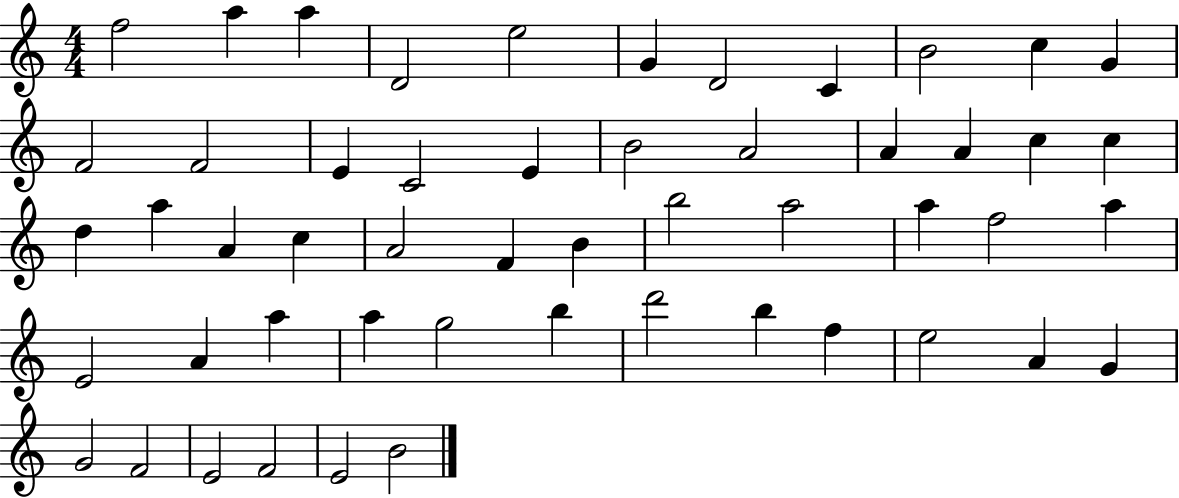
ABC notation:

X:1
T:
M:4/4
L:1/8
K:C
f4 a2 a2 | D4 e4 | G2 D4 C2 | B4 c2 G2 |
F4 F4 | E2 C4 E2 | B4 A4 | A2 A2 c2 c2 |
d2 a2 A2 c2 | A4 F2 B2 | b4 a4 | a2 f4 a2 |
E4 A2 a2 | a2 g4 b2 | d'4 b2 f2 | e4 A2 G2 |
G4 F4 | E4 F4 | E4 B4 |]